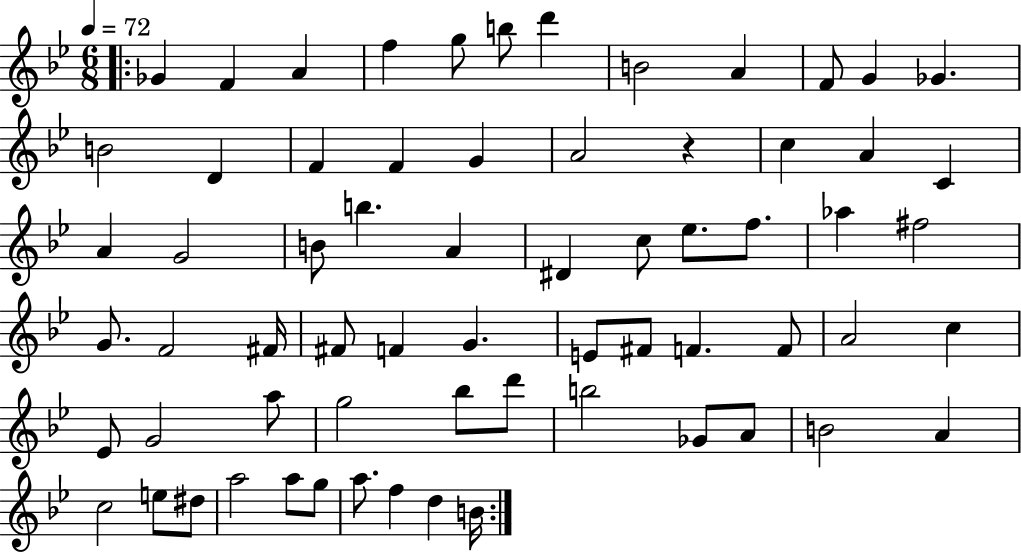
Gb4/q F4/q A4/q F5/q G5/e B5/e D6/q B4/h A4/q F4/e G4/q Gb4/q. B4/h D4/q F4/q F4/q G4/q A4/h R/q C5/q A4/q C4/q A4/q G4/h B4/e B5/q. A4/q D#4/q C5/e Eb5/e. F5/e. Ab5/q F#5/h G4/e. F4/h F#4/s F#4/e F4/q G4/q. E4/e F#4/e F4/q. F4/e A4/h C5/q Eb4/e G4/h A5/e G5/h Bb5/e D6/e B5/h Gb4/e A4/e B4/h A4/q C5/h E5/e D#5/e A5/h A5/e G5/e A5/e. F5/q D5/q B4/s